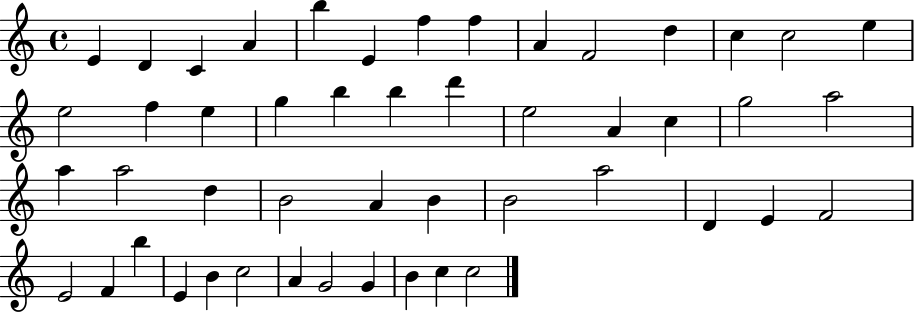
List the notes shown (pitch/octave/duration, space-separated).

E4/q D4/q C4/q A4/q B5/q E4/q F5/q F5/q A4/q F4/h D5/q C5/q C5/h E5/q E5/h F5/q E5/q G5/q B5/q B5/q D6/q E5/h A4/q C5/q G5/h A5/h A5/q A5/h D5/q B4/h A4/q B4/q B4/h A5/h D4/q E4/q F4/h E4/h F4/q B5/q E4/q B4/q C5/h A4/q G4/h G4/q B4/q C5/q C5/h